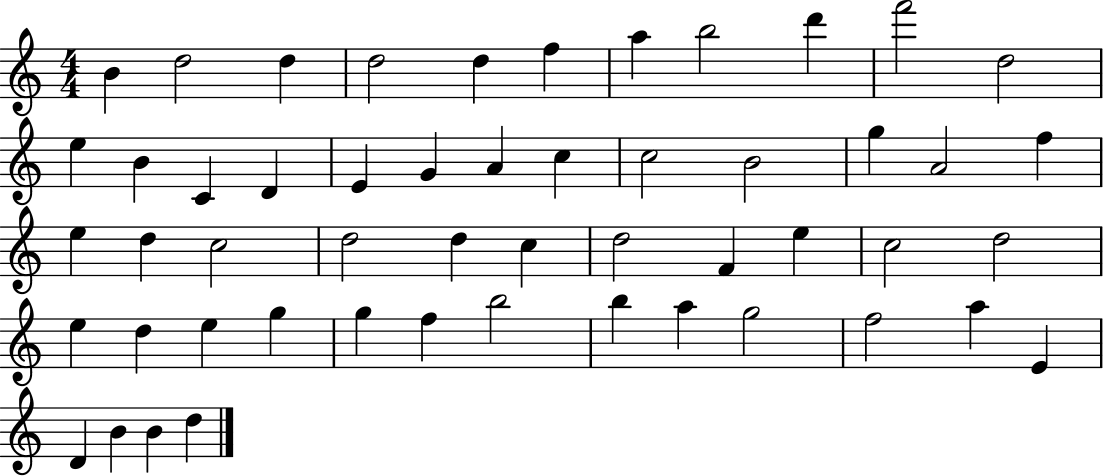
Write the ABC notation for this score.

X:1
T:
M:4/4
L:1/8
K:C
B2 d4 d2 | d4 d2 f2 | a2 b4 d'2 | f'4 d4 |
e2 B2 C2 D2 | E2 G2 A2 c2 | c4 B4 | g2 A4 f2 |
e2 d2 c4 | d4 d2 c2 | d4 F2 e2 | c4 d4 |
e2 d2 e2 g2 | g2 f2 b4 | b2 a2 g4 | f4 a2 E2 |
D2 B2 B2 d2 |]